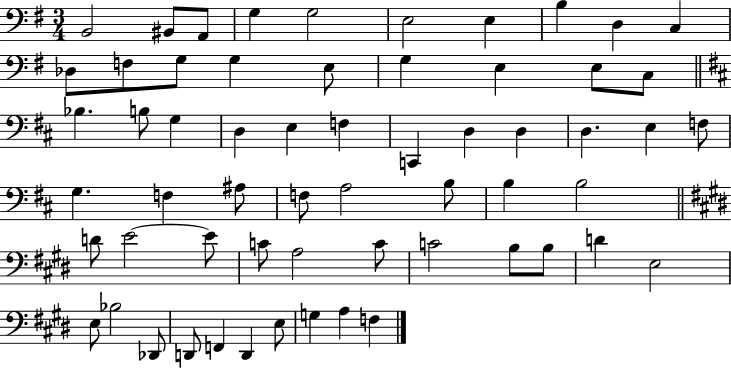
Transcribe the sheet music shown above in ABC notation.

X:1
T:
M:3/4
L:1/8
K:G clef=bass
B,,4 ^B,, A,, | G,2 G,4 | E,4 E,2 | B,2 D,2 C,2 |
_D, =F, G, G,2 E, | G,2 E,2 E, C, ||
K:Bm clef=bass
_B,3 =B, G,2 | D,2 E,2 =F,2 | =C,,2 D,2 D,2 | D,3 E,2 =F, |
G,3 =F,2 ^A, | =F, A,4 B, | B,2 B,4 ||
K:E clef=bass
=D E4- E | =C A,4 =C | =C4 B, B, | =D2 E,4 |
E, _B,4 _D,, | =D,, =F,,2 =D,,2 E, | =G,2 A,2 =F,2 |]